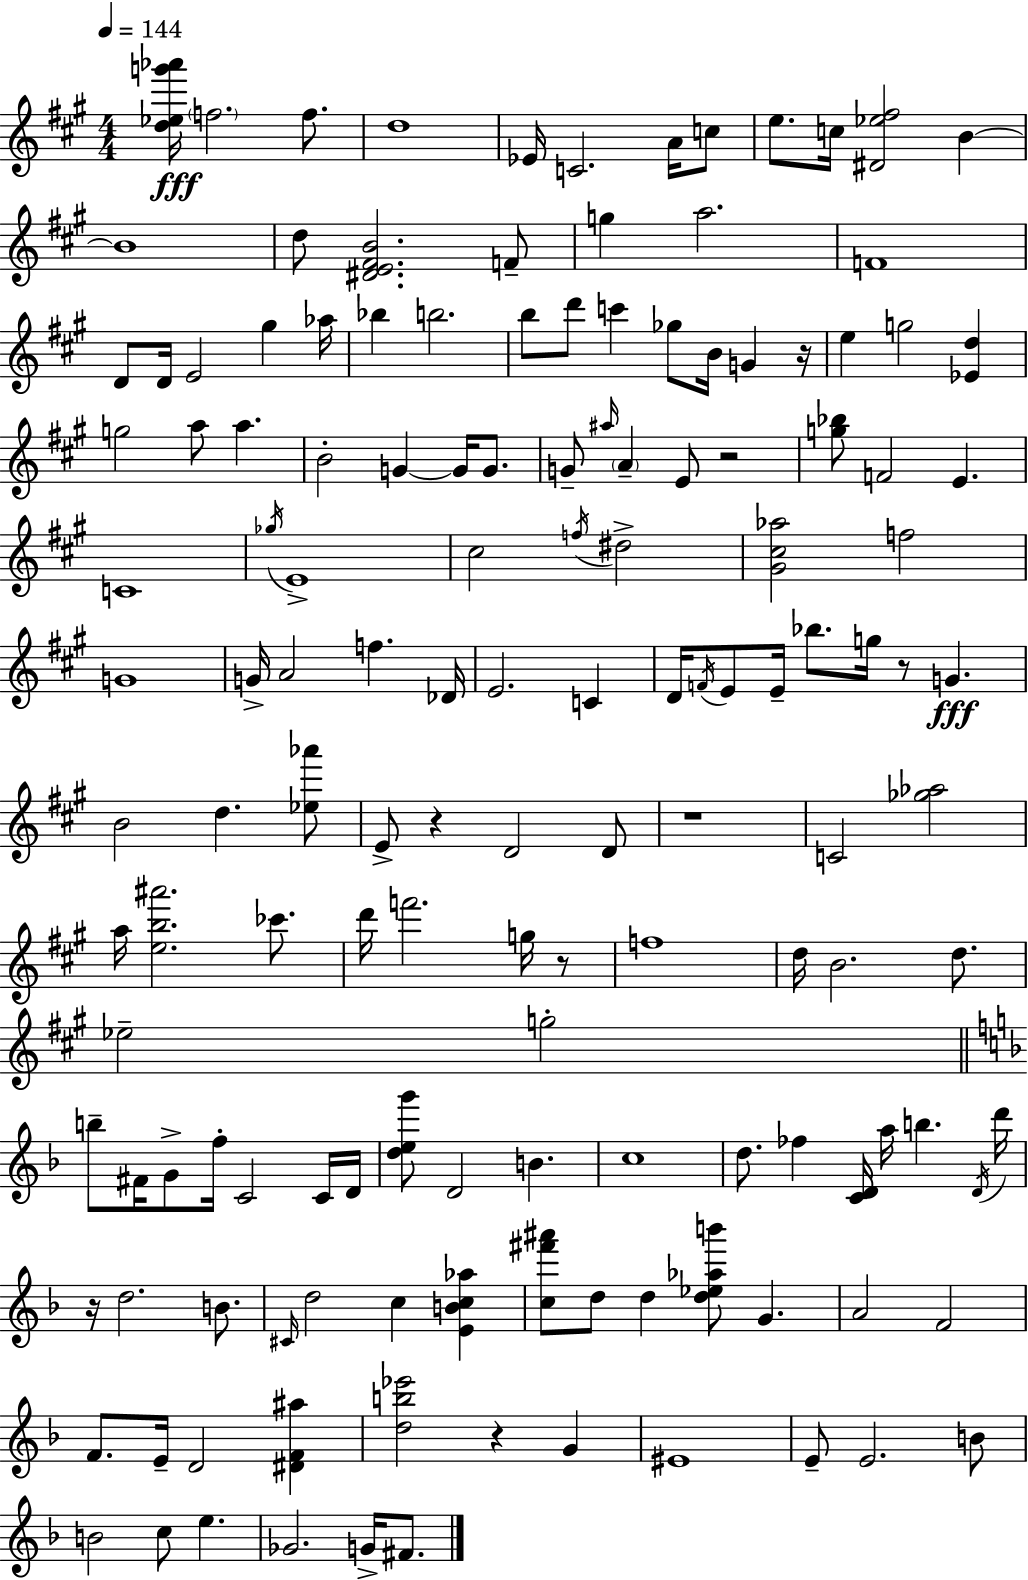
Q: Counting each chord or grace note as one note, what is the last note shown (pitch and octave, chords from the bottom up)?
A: F#4